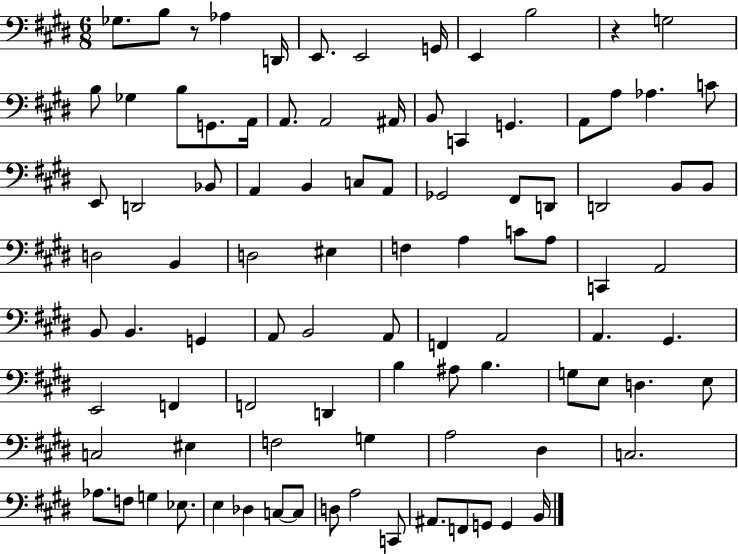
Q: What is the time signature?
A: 6/8